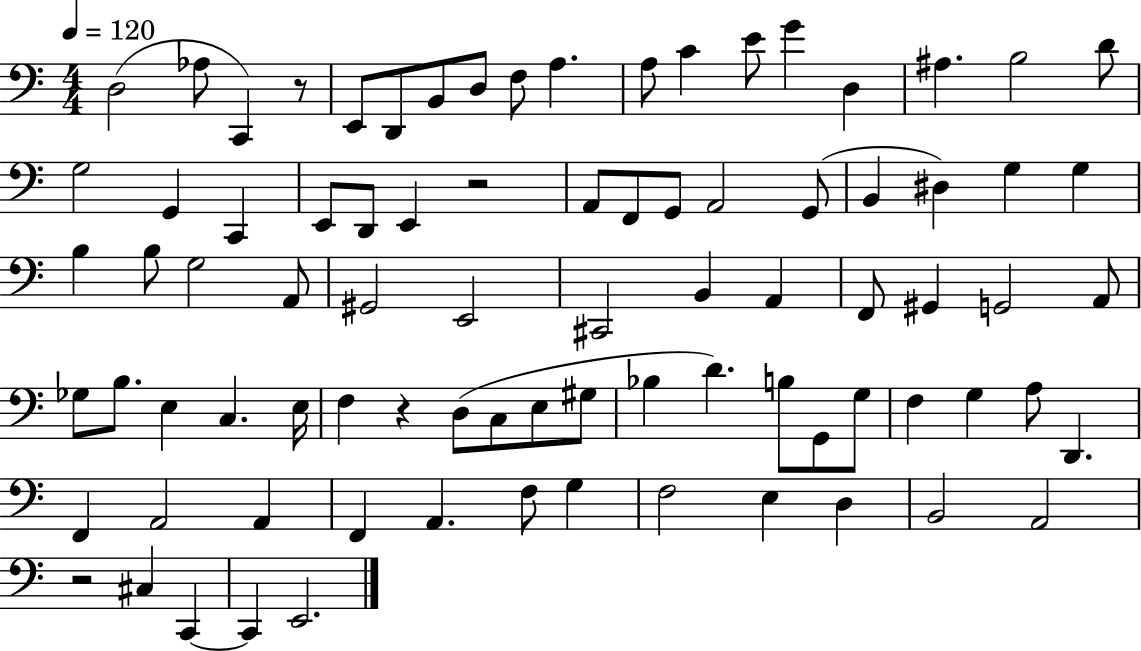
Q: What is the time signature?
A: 4/4